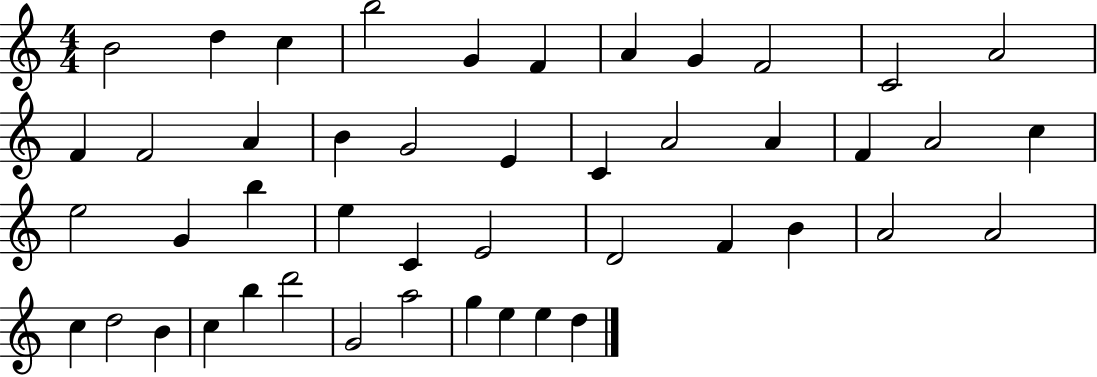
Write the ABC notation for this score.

X:1
T:
M:4/4
L:1/8
K:C
B4 d2 c2 | b4 G2 F2 | A2 G2 F4 | C4 A4 |
F2 F4 A2 | B2 G4 E2 | C2 A4 A2 | F2 A4 c2 |
e4 G2 b2 | e2 C2 E4 | D4 F2 B2 | A4 A4 |
c2 d4 B2 | c2 b2 d'4 | G4 a4 | g2 e2 e2 d2 |]